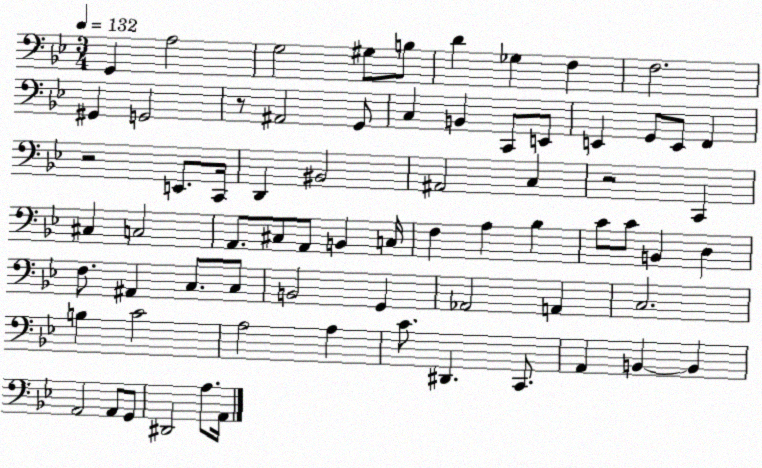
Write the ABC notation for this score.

X:1
T:
M:3/4
L:1/8
Q:1/4=132
K:Bb clef=bass
G,,2 A,4 | G,4 ^G, =B, | D2 _G,2 F,2 | F,6 |
^G,,2 =G,,4 | z ^A,,4 G,, | C,2 =B,,2 C,, =E,, | =E,,2 G,, =E,, F,,2 |
z4 =E,,3/2 C,,/2 | D,,2 ^B,,4 | ^A,,4 C,2 | z4 C,,2 |
^C,2 =C,4 | A,,3/2 ^C, A,, =B,,2 =C,/2 | F,2 A,2 B,2 | C C =B,,2 D,2 |
F,3/2 ^A,,2 C,3/2 C, | =B,,4 G,,2 | _A,,4 =A,,2 | C,6 |
=B,2 C4 | A,4 A,2 | C3/2 ^D,,3 C,,3/2 | A,,2 =B,,2- =B,,2 |
A,,4 A,, G,, | ^D,,4 A,3/2 A,,/2 |]